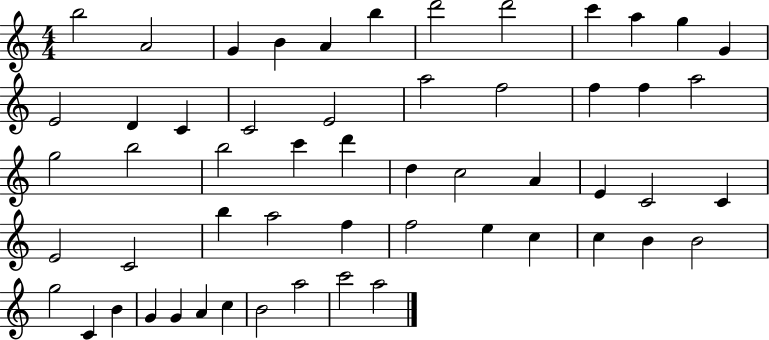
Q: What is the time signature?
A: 4/4